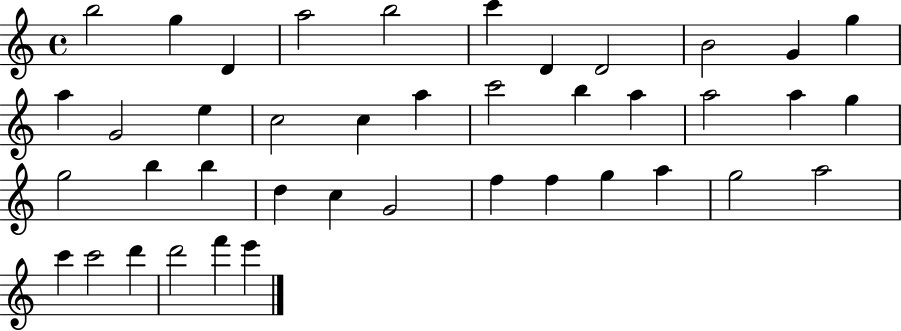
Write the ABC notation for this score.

X:1
T:
M:C
L:1/8
K:C
b4 g2 D2 | a4 b4 | c'2 D2 D4 | B4 G2 g2 |
a2 G4 e2 | c4 c2 a2 | c'4 b2 a2 | a4 a2 g2 |
g4 b2 b2 | d2 c2 G4 | f2 f2 g2 a2 | g4 a4 |
c'2 c'4 d'2 | d'4 f'2 e'2 |]